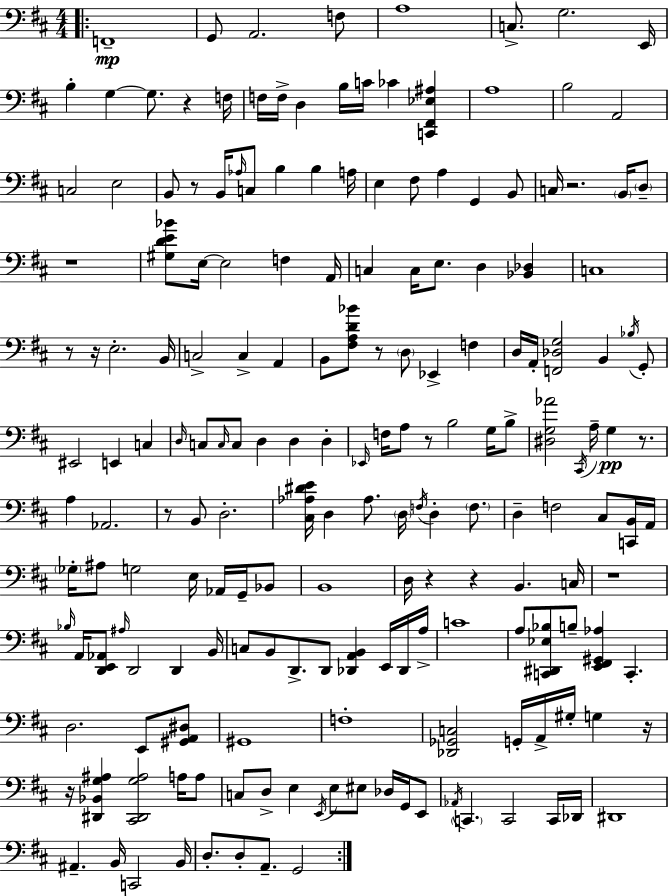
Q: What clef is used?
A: bass